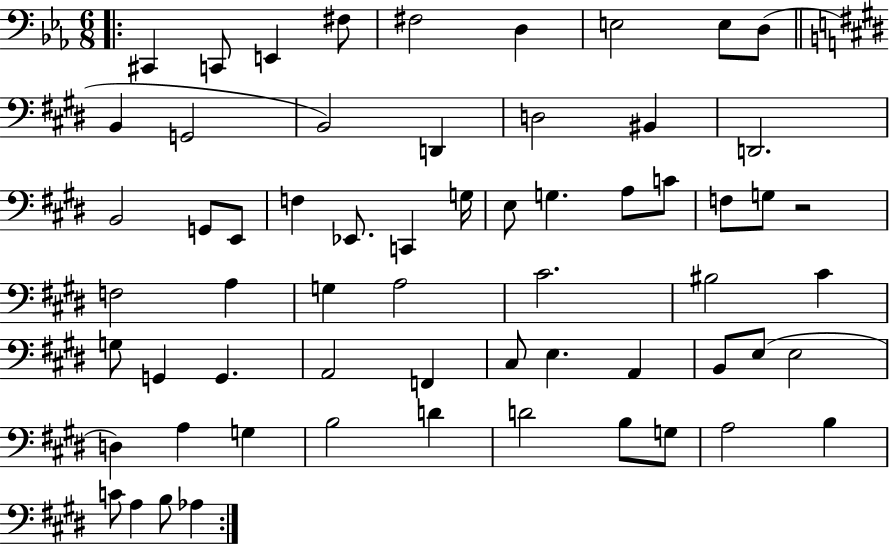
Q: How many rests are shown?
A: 1